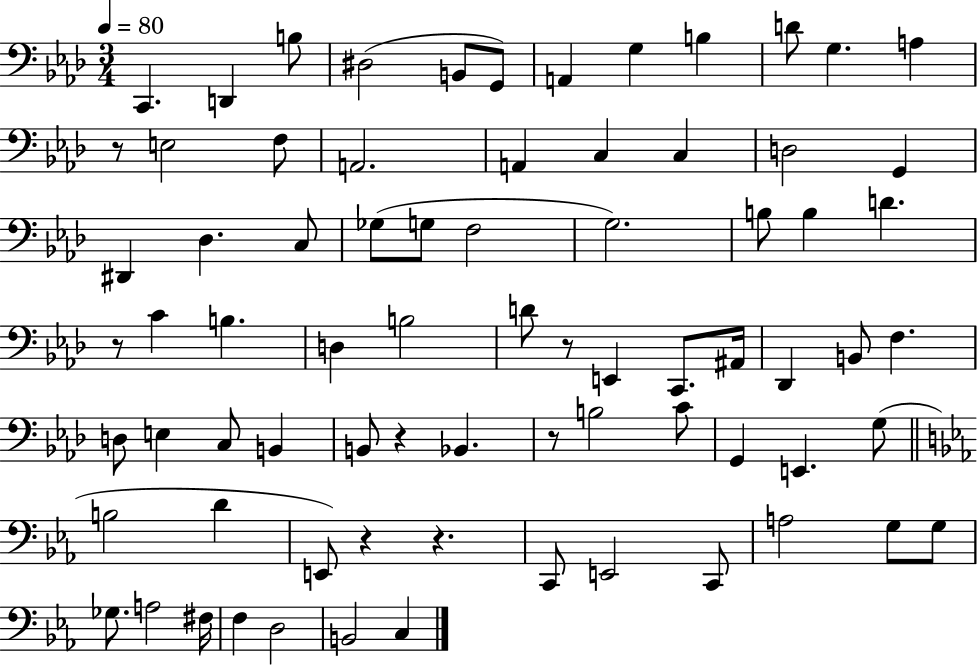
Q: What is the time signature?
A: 3/4